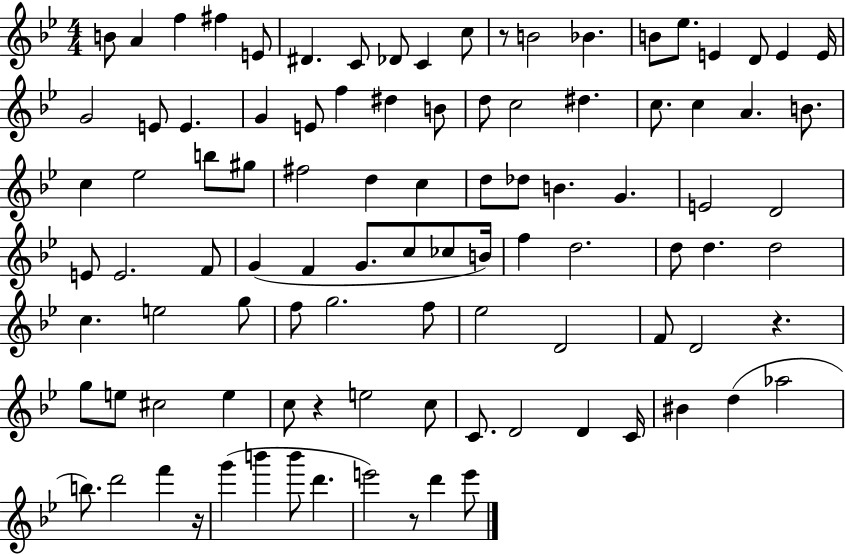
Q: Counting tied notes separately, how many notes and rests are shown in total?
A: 99